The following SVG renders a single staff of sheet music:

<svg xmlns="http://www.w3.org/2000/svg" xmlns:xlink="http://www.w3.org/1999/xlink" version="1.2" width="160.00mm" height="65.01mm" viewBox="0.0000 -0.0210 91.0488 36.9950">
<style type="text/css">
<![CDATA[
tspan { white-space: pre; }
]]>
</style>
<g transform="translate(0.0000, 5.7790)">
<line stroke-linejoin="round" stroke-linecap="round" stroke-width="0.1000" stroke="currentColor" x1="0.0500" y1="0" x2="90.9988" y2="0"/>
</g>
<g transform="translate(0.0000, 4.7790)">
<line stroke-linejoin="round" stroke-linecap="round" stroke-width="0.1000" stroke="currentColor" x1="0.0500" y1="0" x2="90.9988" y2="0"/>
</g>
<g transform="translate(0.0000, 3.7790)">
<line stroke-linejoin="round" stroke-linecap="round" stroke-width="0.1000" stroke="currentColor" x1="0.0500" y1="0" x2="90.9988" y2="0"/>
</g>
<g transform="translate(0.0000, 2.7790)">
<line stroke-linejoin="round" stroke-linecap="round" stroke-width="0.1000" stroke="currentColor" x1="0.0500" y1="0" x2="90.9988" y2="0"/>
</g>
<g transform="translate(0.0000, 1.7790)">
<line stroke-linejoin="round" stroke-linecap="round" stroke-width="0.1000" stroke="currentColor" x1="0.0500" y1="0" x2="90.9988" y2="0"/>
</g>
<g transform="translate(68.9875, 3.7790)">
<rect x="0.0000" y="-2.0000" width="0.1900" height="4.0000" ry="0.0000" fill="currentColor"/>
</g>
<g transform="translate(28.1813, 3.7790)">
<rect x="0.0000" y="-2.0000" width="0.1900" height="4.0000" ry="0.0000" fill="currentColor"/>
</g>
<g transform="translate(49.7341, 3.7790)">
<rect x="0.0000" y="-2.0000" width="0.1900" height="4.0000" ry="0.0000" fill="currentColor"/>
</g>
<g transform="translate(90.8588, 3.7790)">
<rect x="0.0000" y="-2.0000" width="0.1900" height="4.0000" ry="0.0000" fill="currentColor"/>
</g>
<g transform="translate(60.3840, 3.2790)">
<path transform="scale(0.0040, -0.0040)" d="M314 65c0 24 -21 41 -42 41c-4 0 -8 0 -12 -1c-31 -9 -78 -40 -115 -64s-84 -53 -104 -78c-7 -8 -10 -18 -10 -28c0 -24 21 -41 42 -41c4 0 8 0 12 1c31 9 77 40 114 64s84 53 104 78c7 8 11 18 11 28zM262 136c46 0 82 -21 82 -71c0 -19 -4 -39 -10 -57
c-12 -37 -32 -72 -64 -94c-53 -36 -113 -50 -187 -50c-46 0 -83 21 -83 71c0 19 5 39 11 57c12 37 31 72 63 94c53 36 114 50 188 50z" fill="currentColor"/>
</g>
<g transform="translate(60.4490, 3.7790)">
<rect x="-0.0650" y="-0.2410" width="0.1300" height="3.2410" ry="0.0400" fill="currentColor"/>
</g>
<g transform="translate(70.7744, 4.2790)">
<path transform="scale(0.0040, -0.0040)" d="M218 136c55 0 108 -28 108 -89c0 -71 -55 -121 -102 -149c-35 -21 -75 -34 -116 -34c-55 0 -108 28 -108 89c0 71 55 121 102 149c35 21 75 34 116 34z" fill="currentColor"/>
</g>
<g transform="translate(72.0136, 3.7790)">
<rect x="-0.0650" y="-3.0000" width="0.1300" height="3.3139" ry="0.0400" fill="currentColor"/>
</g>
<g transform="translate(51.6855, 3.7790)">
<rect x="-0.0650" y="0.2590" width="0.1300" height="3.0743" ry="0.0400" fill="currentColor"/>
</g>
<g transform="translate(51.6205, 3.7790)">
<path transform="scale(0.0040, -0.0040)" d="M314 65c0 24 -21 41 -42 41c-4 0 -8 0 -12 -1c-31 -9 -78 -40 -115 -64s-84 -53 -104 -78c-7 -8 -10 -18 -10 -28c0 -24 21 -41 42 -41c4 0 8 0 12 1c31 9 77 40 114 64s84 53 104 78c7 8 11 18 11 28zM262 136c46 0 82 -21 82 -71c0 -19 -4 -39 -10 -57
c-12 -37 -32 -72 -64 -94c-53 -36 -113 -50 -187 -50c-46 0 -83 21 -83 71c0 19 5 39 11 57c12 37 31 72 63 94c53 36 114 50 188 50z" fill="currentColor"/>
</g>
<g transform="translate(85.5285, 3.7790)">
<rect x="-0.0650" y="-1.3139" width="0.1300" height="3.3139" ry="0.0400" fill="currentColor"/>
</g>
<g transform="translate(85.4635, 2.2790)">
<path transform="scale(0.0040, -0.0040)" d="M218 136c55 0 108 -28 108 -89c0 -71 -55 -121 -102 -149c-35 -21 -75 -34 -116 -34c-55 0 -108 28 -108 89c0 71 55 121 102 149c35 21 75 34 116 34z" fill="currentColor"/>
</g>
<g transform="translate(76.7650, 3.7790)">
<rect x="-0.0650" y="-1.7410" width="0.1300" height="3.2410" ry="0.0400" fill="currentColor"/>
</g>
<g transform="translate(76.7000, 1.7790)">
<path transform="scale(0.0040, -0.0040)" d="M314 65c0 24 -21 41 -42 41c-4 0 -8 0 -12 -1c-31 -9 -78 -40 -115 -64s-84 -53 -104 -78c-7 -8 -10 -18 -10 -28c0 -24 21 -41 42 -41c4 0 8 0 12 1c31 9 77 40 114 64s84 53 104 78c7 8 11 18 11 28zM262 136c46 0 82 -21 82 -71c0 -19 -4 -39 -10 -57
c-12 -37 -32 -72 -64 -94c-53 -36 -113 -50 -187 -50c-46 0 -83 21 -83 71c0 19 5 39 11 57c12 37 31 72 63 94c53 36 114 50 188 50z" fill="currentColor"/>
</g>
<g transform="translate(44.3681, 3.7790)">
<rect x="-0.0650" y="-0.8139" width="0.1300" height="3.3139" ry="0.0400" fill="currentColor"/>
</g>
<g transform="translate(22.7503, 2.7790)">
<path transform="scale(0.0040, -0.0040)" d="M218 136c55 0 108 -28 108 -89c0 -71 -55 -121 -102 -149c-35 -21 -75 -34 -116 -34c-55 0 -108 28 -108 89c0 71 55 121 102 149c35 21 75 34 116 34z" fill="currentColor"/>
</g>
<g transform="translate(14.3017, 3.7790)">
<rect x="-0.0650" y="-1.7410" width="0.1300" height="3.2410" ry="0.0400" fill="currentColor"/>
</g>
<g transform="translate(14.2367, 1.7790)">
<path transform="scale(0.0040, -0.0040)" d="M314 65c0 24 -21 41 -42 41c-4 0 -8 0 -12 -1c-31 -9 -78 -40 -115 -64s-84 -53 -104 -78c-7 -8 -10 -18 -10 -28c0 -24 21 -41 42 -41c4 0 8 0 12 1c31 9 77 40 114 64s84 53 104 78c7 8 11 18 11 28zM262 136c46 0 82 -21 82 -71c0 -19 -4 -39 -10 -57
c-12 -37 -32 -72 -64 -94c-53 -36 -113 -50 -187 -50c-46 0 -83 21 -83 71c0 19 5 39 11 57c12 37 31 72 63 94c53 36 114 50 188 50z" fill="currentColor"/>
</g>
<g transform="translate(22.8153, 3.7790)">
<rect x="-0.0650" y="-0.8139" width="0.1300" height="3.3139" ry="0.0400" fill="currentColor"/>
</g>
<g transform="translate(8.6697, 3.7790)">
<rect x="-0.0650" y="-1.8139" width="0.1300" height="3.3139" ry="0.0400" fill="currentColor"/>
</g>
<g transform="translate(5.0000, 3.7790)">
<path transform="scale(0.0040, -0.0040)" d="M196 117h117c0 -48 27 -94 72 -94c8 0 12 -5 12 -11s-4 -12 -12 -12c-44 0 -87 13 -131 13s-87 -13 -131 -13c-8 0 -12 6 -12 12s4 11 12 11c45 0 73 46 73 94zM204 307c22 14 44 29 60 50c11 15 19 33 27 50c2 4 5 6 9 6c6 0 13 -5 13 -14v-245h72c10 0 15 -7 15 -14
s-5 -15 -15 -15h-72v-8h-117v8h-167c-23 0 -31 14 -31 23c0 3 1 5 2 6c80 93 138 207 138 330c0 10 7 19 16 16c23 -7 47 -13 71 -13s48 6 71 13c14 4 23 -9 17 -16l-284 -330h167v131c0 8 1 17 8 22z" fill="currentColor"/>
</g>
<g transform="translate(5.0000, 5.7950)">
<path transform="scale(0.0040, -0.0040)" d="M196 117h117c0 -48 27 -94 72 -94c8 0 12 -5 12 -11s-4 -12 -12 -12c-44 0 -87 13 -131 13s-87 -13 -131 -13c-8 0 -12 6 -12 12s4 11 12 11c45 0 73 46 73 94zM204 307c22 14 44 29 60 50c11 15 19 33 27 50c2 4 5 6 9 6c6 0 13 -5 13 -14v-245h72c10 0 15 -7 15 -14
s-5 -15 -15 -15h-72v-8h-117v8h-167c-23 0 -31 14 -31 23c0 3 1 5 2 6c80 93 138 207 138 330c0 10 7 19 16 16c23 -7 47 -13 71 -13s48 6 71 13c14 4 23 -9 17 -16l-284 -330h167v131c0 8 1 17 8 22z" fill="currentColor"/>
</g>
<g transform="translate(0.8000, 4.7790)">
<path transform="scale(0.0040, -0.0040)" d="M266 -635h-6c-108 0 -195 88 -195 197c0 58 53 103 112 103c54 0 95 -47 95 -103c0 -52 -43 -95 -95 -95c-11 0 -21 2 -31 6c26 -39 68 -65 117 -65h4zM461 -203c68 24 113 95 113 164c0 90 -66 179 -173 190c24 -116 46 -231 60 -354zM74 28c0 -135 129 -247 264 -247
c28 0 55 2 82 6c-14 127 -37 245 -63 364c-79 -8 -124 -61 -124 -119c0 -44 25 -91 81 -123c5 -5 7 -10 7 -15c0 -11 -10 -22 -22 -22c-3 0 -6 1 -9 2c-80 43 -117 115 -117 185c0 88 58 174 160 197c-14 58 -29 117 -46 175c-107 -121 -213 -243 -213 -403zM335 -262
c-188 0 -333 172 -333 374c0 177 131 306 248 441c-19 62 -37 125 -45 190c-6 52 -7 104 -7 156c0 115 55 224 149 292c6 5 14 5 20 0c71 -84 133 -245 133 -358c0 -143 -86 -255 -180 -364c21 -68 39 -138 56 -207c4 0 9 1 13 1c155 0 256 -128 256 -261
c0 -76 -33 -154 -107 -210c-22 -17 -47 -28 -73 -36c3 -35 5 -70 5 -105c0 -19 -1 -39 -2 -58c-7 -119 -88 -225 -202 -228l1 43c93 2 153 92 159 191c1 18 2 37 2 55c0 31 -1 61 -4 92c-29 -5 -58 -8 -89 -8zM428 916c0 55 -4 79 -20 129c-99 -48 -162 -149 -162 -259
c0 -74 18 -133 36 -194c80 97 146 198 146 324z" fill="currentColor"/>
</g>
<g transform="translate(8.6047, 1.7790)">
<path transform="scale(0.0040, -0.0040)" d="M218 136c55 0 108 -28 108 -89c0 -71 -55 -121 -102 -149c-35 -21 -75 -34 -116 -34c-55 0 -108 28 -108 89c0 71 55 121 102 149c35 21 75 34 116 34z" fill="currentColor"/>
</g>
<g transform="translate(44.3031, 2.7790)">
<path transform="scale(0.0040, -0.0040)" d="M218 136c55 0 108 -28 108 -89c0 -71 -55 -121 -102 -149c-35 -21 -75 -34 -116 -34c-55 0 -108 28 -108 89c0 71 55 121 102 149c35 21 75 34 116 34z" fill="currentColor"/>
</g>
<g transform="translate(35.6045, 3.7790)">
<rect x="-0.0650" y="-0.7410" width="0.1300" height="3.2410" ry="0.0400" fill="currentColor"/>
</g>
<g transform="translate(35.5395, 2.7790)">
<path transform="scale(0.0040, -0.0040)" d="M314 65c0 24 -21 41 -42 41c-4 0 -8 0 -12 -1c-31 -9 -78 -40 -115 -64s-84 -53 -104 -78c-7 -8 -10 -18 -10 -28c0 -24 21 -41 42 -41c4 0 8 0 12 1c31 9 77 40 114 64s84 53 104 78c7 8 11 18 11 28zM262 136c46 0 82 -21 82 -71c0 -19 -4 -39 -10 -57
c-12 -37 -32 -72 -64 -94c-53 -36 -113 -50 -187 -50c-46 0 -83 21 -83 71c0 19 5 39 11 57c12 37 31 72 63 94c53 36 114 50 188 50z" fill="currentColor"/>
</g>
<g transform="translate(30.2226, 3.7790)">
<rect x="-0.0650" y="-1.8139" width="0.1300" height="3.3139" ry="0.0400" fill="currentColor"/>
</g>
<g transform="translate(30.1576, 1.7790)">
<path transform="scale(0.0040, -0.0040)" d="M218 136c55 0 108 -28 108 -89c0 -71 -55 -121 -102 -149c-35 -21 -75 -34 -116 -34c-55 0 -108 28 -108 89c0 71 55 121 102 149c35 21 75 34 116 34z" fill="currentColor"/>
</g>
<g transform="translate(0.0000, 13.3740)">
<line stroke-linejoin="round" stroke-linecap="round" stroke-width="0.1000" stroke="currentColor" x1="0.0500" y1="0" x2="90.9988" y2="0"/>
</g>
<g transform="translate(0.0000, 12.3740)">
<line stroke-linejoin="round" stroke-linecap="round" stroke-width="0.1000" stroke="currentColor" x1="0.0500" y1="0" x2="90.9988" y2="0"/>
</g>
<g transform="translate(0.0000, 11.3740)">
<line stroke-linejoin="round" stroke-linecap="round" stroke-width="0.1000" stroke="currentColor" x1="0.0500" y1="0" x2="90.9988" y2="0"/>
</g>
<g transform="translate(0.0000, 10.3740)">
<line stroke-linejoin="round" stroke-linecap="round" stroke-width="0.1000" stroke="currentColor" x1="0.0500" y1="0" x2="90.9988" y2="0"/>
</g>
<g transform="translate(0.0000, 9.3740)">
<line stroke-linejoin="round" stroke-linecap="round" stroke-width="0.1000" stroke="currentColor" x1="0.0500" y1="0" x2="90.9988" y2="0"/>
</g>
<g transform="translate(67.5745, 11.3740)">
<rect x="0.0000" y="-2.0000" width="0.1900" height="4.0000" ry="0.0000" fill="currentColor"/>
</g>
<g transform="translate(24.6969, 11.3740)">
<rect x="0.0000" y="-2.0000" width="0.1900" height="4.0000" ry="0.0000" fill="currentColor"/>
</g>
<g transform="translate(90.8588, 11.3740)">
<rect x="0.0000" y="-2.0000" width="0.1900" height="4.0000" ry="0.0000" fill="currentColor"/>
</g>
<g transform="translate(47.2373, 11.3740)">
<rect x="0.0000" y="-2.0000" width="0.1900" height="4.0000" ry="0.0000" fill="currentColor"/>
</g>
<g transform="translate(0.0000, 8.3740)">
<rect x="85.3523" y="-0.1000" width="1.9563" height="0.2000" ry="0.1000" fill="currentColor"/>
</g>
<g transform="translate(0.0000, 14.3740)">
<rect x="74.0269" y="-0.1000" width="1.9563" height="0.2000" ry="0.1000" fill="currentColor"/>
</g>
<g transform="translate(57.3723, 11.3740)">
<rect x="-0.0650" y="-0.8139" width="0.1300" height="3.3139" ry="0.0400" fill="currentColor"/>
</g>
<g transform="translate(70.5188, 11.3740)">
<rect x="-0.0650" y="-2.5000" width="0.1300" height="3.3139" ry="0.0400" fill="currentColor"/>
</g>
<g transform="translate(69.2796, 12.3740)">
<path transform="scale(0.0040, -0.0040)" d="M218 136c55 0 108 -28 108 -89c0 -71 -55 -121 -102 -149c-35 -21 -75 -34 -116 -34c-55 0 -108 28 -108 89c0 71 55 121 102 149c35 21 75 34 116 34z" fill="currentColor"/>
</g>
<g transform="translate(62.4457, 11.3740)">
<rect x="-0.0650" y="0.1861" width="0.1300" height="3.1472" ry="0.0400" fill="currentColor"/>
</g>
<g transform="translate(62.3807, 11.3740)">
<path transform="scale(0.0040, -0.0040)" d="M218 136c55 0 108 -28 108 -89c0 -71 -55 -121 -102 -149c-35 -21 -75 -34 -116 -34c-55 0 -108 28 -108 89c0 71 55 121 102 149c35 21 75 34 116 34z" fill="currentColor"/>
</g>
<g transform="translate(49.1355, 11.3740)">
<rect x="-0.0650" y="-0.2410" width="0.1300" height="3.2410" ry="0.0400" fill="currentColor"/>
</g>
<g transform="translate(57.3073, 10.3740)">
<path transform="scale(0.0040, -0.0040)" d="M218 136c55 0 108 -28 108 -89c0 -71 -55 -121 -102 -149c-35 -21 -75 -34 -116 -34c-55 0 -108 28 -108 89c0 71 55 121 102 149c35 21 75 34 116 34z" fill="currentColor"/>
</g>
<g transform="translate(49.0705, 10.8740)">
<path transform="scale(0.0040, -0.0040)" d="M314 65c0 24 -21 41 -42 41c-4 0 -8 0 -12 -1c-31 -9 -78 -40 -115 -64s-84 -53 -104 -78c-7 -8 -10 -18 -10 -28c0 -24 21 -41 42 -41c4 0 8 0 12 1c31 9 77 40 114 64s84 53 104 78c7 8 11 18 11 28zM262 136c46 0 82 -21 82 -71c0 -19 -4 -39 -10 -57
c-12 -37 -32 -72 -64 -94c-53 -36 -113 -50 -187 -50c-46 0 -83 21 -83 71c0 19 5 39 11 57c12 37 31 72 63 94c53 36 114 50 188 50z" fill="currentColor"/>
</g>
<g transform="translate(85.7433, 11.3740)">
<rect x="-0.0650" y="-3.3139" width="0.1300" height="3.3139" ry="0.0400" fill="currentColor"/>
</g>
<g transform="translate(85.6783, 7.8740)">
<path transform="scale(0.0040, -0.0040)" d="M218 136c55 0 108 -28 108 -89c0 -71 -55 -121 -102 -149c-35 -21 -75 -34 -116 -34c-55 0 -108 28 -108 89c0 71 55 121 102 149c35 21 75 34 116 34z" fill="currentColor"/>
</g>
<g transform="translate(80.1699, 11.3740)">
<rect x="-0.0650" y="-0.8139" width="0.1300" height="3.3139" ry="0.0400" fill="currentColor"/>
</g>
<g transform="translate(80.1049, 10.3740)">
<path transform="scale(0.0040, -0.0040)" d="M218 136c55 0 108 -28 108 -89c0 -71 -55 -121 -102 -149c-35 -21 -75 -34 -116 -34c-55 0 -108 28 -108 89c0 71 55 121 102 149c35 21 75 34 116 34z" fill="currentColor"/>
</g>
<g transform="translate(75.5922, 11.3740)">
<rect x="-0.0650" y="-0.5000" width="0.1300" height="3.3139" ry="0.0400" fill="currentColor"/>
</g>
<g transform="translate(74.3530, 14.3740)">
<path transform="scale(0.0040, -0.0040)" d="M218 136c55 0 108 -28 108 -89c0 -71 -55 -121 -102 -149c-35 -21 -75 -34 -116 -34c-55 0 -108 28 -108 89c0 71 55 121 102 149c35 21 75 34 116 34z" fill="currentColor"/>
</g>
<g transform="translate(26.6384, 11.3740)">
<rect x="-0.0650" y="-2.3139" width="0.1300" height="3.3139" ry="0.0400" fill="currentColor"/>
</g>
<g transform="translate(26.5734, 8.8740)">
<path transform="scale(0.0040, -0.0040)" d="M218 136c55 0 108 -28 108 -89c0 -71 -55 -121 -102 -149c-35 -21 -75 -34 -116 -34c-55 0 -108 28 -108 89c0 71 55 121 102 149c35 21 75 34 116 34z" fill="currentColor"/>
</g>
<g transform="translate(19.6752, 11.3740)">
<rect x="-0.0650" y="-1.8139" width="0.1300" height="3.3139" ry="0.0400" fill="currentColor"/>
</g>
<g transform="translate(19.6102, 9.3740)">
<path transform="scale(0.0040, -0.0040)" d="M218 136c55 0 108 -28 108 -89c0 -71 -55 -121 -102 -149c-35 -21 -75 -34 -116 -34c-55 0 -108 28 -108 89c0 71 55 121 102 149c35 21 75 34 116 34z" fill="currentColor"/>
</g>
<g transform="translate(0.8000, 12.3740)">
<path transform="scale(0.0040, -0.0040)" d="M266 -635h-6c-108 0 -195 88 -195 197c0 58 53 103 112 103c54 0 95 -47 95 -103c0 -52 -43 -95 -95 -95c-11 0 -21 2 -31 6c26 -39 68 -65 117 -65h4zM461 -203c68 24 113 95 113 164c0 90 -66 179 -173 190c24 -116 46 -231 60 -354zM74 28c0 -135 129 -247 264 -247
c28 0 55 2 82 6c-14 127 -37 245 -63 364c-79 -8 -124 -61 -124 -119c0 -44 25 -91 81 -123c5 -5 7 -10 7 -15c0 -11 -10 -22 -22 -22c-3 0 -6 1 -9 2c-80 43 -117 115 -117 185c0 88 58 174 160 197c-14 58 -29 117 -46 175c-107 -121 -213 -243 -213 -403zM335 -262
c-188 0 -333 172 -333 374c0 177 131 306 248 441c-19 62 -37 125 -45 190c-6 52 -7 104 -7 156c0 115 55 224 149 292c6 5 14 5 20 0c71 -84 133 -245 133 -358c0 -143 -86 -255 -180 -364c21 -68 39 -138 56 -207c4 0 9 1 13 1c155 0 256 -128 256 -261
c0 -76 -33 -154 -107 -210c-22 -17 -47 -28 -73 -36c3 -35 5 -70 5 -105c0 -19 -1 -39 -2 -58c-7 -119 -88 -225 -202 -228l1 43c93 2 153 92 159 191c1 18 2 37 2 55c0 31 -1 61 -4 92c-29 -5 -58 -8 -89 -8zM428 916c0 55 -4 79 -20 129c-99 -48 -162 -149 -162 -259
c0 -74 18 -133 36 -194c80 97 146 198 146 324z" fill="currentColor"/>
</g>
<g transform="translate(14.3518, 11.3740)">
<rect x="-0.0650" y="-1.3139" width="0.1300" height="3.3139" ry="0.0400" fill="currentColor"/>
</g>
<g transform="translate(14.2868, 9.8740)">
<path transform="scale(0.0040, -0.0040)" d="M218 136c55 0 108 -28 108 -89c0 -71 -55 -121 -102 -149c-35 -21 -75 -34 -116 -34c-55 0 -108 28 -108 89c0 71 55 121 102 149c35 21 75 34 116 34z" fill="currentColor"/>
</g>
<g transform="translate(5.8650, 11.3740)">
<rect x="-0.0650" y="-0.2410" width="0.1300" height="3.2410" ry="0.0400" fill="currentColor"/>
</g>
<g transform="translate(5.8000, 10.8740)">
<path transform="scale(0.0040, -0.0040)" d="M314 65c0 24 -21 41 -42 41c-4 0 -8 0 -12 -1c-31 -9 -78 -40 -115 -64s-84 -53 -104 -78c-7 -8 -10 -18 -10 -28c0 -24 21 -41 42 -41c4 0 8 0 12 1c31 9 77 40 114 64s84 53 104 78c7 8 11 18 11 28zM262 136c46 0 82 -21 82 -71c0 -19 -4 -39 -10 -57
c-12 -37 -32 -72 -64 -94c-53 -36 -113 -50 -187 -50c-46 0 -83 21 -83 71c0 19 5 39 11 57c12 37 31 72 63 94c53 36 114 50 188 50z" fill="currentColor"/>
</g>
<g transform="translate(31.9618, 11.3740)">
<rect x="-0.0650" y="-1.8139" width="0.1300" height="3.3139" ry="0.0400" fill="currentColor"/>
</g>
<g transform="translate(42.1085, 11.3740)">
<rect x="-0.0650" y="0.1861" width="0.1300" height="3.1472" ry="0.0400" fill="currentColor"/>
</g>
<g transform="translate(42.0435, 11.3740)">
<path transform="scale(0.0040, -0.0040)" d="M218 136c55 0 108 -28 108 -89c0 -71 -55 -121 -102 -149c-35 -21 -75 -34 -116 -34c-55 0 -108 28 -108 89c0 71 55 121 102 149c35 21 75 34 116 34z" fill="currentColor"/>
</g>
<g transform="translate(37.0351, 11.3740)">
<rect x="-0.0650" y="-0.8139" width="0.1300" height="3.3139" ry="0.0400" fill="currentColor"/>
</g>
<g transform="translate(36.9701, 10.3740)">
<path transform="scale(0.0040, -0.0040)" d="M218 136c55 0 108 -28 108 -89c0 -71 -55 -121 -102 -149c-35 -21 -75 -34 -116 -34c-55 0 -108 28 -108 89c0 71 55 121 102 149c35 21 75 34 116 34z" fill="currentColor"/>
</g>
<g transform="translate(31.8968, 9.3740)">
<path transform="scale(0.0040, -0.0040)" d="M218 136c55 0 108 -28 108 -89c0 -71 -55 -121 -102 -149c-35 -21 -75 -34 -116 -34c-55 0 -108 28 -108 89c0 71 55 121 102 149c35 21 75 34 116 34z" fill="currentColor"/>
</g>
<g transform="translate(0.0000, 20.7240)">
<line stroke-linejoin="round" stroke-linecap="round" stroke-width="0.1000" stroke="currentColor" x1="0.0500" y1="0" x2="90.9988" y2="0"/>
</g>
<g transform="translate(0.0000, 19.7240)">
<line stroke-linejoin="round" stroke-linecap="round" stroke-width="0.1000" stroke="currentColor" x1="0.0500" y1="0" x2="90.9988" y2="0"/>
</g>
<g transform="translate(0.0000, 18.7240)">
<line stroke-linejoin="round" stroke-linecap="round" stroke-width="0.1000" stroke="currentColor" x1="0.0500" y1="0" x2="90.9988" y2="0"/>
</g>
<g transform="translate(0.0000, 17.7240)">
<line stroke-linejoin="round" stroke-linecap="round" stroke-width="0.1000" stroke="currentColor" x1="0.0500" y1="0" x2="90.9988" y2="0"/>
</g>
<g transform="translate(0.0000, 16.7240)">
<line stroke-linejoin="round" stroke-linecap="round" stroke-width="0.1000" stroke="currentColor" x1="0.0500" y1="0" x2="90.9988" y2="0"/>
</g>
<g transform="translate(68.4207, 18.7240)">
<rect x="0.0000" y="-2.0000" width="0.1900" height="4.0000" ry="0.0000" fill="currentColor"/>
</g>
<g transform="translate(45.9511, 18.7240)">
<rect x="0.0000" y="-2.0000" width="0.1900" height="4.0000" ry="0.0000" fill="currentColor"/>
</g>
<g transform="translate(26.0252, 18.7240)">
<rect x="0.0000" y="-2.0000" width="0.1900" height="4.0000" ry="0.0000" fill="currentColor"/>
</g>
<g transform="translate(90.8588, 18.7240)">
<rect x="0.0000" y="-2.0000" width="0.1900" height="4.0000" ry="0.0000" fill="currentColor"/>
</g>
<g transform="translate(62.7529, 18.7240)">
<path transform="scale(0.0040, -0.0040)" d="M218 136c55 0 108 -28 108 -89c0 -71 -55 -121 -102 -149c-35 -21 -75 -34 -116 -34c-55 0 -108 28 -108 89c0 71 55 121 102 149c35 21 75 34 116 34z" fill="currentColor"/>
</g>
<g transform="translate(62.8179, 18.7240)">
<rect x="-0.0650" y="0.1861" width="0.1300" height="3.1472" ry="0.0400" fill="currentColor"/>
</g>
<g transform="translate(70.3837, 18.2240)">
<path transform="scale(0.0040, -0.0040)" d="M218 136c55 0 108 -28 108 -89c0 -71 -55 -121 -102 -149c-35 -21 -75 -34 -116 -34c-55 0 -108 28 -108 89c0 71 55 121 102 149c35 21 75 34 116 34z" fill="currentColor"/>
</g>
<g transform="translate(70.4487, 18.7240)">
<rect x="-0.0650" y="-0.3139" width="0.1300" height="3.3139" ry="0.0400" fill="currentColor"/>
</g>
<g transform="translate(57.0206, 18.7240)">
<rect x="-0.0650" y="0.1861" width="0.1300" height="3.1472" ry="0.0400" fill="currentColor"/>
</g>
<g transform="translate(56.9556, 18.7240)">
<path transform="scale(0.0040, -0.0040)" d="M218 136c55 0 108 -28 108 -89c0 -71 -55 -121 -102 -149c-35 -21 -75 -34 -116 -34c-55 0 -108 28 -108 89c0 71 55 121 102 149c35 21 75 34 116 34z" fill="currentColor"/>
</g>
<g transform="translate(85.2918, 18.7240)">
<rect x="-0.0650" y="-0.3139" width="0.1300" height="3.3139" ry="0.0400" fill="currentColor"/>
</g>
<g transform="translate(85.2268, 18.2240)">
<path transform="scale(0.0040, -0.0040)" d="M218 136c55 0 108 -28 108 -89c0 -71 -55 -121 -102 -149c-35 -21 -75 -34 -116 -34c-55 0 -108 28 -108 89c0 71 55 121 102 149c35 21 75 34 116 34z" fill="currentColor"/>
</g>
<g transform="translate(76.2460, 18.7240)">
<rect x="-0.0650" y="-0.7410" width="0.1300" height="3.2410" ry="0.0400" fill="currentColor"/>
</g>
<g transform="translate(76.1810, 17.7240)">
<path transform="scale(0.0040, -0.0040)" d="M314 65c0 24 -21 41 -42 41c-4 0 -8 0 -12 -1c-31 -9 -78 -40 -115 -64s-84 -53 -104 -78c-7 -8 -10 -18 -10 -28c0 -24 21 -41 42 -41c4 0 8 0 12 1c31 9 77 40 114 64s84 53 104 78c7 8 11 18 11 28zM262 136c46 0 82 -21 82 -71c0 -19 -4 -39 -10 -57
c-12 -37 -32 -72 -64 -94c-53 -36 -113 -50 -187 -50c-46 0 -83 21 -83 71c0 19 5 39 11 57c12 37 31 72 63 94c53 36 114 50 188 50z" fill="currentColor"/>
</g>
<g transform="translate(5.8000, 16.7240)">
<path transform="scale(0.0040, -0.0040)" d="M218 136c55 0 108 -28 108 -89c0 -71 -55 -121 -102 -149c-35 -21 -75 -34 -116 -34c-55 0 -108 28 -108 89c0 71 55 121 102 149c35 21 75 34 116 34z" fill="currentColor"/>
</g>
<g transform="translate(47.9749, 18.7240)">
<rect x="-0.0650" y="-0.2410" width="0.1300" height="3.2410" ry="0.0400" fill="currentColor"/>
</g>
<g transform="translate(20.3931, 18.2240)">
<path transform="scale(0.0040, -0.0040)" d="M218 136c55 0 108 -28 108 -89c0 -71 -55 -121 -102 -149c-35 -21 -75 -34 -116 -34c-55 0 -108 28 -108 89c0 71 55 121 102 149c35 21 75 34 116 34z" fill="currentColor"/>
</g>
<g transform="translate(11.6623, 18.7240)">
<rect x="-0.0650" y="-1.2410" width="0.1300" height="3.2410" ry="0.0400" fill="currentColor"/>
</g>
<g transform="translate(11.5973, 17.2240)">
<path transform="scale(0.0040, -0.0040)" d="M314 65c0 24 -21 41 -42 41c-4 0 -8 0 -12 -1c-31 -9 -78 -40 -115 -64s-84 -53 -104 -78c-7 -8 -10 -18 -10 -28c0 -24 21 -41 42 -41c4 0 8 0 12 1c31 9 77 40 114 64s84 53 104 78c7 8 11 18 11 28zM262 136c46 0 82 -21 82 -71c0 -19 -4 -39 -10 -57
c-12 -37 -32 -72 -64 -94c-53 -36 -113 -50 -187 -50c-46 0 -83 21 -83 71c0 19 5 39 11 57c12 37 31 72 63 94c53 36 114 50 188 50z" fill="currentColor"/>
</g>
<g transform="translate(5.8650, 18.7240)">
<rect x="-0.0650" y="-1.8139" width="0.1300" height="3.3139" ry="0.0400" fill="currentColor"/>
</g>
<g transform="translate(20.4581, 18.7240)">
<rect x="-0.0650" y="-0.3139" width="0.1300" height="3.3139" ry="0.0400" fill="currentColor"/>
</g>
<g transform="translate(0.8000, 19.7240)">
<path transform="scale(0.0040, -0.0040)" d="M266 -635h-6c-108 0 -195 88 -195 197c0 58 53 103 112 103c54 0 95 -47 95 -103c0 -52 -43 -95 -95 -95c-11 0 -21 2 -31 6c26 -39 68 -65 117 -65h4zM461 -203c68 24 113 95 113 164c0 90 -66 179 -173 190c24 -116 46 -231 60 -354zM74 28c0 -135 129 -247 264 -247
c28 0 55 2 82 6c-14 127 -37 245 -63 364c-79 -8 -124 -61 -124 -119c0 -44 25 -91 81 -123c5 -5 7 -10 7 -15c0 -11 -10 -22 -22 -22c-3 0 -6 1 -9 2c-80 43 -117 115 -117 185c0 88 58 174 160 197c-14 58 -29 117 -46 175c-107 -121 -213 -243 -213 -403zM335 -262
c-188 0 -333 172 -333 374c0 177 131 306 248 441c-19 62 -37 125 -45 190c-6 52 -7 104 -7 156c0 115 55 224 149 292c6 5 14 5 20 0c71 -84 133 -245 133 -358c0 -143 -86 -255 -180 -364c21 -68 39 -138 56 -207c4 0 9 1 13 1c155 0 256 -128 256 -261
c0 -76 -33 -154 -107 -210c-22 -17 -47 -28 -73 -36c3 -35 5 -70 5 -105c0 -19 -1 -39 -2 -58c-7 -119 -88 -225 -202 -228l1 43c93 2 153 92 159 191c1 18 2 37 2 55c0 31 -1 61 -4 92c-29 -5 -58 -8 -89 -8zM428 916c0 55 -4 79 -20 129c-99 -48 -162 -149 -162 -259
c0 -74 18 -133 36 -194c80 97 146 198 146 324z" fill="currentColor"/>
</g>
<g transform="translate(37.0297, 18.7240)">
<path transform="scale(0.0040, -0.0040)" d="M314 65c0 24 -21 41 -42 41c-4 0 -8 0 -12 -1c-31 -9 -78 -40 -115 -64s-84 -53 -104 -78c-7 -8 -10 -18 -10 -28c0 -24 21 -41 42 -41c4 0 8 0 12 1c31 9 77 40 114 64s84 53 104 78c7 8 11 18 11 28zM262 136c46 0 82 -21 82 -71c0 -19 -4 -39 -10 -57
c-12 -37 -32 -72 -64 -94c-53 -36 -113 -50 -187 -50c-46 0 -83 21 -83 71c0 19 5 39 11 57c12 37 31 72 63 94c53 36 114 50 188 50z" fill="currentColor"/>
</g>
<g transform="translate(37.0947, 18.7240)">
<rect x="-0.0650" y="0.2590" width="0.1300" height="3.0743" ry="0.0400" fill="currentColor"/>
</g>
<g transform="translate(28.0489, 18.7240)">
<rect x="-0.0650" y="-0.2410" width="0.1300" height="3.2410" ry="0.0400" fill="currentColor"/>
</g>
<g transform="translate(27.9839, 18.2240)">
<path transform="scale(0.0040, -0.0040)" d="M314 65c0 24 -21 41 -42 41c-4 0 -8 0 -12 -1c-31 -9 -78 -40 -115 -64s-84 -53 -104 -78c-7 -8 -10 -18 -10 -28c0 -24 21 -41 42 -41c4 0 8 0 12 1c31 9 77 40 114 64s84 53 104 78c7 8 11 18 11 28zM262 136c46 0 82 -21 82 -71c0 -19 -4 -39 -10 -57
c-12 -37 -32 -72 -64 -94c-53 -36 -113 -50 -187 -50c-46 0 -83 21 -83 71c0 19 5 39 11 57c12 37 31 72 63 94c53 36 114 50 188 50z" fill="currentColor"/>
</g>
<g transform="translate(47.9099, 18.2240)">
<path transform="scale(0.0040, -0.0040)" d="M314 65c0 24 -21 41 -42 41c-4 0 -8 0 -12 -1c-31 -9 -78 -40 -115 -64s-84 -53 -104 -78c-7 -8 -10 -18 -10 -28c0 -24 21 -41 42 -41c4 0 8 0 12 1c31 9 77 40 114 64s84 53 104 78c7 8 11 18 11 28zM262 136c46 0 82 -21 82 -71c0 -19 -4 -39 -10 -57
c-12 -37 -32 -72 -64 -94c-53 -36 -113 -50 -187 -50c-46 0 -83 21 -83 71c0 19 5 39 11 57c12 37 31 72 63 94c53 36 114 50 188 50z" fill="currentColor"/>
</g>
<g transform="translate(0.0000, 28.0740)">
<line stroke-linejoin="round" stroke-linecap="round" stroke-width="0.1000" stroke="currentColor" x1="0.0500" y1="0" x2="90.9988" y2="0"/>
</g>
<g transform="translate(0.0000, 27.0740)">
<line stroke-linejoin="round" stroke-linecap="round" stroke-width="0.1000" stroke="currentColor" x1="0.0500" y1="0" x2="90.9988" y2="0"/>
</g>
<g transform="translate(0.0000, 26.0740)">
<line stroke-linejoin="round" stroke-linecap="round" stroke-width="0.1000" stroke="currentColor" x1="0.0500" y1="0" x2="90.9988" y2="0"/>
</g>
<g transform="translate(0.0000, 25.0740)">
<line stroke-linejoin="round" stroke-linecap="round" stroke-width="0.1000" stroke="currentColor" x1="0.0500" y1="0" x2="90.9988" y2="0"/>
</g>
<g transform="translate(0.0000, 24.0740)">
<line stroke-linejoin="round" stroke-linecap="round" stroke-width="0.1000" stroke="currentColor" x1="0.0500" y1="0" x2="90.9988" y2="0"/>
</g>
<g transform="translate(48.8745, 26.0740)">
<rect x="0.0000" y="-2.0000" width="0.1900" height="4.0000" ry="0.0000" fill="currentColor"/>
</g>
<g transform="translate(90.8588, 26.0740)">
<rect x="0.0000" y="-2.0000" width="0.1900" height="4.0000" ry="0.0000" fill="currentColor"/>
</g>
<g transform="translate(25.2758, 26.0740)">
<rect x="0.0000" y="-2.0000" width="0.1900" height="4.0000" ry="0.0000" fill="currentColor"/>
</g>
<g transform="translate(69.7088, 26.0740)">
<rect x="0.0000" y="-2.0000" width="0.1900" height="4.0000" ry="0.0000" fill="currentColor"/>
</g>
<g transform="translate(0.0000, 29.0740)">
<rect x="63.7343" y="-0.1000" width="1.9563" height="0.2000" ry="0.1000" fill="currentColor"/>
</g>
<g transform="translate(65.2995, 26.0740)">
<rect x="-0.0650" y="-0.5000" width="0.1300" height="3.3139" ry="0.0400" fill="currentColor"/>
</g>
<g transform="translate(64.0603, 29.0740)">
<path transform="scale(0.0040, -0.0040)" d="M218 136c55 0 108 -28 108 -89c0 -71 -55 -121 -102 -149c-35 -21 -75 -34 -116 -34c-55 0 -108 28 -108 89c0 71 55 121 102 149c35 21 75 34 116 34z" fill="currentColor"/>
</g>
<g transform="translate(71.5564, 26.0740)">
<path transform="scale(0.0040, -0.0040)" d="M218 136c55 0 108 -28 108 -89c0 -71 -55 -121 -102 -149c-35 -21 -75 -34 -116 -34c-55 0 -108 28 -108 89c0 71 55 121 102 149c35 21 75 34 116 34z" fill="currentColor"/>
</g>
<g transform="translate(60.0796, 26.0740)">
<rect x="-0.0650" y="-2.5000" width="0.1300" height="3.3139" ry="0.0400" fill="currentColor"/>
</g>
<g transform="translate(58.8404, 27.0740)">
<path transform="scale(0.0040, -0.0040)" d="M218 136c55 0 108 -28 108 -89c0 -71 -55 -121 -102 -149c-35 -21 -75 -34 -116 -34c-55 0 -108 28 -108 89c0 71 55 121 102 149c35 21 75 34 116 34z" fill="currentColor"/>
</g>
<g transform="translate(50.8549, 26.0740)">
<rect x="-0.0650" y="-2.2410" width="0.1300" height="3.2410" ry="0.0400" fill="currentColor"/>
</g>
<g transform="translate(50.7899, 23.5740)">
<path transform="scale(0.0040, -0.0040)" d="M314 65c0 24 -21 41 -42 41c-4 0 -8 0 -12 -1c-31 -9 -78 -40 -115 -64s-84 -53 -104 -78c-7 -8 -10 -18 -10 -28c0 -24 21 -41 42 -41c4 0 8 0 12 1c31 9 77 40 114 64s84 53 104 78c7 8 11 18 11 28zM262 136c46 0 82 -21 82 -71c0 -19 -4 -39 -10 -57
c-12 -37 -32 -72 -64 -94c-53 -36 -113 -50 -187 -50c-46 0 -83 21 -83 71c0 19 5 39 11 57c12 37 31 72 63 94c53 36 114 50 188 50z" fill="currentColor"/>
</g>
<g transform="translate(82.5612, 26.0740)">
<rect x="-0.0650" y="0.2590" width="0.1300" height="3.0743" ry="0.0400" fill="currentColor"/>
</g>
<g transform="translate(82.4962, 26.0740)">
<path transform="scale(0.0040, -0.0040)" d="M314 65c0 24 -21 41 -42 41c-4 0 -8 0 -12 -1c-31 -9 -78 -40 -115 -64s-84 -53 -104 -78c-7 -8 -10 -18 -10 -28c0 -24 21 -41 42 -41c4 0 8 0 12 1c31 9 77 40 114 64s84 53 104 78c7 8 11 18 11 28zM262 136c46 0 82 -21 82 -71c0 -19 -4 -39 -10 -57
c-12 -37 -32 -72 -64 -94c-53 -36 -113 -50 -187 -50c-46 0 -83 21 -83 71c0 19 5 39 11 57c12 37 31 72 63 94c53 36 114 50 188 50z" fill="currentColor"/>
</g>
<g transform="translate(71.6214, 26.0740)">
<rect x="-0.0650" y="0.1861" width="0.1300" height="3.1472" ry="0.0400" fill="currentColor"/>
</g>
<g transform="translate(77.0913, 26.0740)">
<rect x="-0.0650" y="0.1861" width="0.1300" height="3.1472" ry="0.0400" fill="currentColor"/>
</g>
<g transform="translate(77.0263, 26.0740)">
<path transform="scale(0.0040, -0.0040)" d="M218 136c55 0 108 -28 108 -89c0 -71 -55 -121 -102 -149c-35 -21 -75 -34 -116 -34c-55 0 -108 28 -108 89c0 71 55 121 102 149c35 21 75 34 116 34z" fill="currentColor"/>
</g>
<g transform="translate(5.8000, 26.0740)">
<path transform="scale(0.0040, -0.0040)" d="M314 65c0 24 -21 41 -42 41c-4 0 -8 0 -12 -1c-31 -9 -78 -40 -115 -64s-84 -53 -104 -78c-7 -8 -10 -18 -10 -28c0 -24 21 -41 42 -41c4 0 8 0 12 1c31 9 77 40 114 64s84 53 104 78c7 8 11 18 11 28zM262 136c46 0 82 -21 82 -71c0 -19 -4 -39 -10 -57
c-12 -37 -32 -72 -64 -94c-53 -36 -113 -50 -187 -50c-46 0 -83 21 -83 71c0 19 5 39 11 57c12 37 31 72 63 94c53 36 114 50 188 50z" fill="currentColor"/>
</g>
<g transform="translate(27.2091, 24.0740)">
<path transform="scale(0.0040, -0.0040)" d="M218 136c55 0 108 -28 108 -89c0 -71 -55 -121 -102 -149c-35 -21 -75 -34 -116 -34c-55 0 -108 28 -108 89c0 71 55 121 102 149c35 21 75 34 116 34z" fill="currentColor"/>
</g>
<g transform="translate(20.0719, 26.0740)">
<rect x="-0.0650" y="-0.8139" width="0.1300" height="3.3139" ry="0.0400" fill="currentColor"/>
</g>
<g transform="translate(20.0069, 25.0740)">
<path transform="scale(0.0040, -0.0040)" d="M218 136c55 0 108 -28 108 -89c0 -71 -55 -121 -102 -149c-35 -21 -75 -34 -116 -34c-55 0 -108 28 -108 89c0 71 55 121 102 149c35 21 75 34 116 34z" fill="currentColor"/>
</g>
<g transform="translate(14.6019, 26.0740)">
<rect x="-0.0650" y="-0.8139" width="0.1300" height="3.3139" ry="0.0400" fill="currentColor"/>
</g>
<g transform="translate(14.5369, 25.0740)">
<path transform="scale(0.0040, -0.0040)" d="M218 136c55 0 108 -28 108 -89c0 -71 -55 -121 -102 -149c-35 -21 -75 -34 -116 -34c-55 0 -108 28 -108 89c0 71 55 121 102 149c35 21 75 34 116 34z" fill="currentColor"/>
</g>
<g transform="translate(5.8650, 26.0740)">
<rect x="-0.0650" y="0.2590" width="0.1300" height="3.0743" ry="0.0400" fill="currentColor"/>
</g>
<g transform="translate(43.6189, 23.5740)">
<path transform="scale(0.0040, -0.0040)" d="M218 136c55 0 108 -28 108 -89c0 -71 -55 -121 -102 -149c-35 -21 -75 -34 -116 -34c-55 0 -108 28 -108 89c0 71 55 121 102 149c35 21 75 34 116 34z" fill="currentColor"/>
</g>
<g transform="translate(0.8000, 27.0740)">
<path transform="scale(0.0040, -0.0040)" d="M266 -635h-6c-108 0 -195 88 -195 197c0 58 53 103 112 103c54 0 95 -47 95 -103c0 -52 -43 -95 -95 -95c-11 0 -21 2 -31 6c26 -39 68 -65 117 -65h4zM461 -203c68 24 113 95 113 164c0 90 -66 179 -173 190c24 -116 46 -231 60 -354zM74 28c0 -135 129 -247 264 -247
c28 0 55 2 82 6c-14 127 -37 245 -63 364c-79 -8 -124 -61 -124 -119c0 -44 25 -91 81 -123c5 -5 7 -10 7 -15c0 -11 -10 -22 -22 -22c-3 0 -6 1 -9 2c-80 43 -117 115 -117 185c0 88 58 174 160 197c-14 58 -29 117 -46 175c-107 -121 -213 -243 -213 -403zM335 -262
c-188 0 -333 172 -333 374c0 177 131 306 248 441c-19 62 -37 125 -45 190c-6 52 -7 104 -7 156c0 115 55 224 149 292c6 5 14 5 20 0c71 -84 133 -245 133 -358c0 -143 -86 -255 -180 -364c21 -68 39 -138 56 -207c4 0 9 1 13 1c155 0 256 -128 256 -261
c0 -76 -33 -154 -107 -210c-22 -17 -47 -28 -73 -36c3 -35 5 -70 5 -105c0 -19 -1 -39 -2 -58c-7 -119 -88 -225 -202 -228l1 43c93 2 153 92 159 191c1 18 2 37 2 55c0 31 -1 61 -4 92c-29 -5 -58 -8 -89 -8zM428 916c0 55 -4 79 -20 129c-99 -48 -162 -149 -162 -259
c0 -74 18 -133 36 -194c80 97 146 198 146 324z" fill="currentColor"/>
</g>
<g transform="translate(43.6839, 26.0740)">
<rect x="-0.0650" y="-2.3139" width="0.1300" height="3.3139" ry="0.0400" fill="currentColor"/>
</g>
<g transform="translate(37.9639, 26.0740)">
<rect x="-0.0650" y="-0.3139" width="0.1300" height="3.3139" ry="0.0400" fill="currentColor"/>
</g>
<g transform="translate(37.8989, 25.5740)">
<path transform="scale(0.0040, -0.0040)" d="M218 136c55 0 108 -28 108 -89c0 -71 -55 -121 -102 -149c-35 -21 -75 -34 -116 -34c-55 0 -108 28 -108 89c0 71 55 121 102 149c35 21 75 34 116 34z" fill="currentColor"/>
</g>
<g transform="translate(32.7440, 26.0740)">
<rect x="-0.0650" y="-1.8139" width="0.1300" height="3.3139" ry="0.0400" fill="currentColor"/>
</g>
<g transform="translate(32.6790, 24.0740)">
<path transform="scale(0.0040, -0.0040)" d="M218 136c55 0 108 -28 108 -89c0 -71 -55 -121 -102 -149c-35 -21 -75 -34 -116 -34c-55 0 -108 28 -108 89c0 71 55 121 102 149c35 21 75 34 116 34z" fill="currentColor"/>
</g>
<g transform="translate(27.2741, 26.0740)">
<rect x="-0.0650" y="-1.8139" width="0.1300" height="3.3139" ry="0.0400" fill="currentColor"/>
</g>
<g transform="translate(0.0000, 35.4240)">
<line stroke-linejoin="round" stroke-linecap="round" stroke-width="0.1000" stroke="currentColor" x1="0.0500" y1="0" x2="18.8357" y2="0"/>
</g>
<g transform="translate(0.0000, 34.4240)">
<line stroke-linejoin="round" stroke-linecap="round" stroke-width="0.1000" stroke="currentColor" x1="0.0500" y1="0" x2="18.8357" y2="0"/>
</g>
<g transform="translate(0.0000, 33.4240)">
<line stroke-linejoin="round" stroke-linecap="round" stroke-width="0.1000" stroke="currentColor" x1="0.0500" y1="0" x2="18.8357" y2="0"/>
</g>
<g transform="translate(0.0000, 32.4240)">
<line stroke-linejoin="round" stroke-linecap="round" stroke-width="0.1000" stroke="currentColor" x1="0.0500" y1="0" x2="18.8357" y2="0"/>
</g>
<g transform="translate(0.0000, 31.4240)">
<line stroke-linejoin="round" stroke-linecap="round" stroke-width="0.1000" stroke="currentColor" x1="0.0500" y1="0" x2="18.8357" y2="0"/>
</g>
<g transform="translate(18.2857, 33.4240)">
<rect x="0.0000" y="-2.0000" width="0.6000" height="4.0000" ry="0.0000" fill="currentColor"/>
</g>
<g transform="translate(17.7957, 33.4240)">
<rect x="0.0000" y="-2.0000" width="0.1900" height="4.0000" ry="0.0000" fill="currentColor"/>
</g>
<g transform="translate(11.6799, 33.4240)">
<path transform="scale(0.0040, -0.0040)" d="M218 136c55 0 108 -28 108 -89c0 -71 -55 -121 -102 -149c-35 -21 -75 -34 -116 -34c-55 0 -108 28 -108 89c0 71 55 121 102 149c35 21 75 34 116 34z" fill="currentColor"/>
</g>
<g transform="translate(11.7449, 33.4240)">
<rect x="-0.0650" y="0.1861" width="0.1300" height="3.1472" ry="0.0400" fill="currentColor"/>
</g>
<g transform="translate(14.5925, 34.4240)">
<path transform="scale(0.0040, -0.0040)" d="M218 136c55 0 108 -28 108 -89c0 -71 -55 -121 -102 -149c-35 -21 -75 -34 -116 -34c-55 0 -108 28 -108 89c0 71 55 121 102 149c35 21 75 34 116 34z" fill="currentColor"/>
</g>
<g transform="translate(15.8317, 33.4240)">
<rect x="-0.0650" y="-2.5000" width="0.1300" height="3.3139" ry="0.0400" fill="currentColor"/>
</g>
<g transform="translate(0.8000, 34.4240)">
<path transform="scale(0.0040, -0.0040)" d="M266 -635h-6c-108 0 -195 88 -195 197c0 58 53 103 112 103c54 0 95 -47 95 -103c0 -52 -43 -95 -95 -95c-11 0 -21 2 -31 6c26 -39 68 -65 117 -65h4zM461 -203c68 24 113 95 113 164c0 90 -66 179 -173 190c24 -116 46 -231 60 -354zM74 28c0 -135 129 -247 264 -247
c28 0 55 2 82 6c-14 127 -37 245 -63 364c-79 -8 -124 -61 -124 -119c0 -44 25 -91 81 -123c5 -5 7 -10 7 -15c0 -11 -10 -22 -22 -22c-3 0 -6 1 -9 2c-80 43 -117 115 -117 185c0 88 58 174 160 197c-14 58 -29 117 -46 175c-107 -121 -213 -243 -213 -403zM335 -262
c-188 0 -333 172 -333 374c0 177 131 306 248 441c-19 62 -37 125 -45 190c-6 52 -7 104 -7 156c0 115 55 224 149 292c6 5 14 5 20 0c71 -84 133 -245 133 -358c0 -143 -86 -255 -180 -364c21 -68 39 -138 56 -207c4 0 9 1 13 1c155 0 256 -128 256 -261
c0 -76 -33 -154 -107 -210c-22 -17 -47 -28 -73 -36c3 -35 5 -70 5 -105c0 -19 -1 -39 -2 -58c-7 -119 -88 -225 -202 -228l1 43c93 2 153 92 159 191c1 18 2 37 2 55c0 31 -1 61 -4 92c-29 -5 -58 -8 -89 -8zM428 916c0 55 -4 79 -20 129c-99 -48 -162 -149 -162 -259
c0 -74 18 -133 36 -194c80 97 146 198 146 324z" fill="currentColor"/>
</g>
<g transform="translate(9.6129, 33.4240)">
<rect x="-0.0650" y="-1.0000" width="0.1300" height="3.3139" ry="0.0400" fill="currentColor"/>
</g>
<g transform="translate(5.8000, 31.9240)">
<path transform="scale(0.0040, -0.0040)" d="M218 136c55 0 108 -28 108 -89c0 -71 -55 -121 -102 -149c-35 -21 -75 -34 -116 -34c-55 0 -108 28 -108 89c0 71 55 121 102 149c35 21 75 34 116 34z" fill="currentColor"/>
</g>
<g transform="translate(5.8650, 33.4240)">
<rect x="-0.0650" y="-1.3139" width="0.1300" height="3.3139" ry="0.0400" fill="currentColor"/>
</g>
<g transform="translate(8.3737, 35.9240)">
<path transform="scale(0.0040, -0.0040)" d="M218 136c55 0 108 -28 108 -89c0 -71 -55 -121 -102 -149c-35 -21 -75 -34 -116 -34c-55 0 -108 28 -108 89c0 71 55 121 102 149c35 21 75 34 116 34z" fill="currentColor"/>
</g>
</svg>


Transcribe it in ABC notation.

X:1
T:
M:4/4
L:1/8
K:C
f2 f4 d2 | f2 d4 d2 | B4 c4 | A2 f4 e2 |
c4 e2 f2 | g2 f2 d2 B2 | c4 d2 B2 | G2 C2 d2 b2 |
f2 e4 c2 | c4 B4 | c4 B2 B2 | c2 d4 c2 |
B4 d2 d2 | f2 f2 c2 g2 | g4 G2 C2 | B2 B2 B4 |
e2 D2 B2 G2 |]